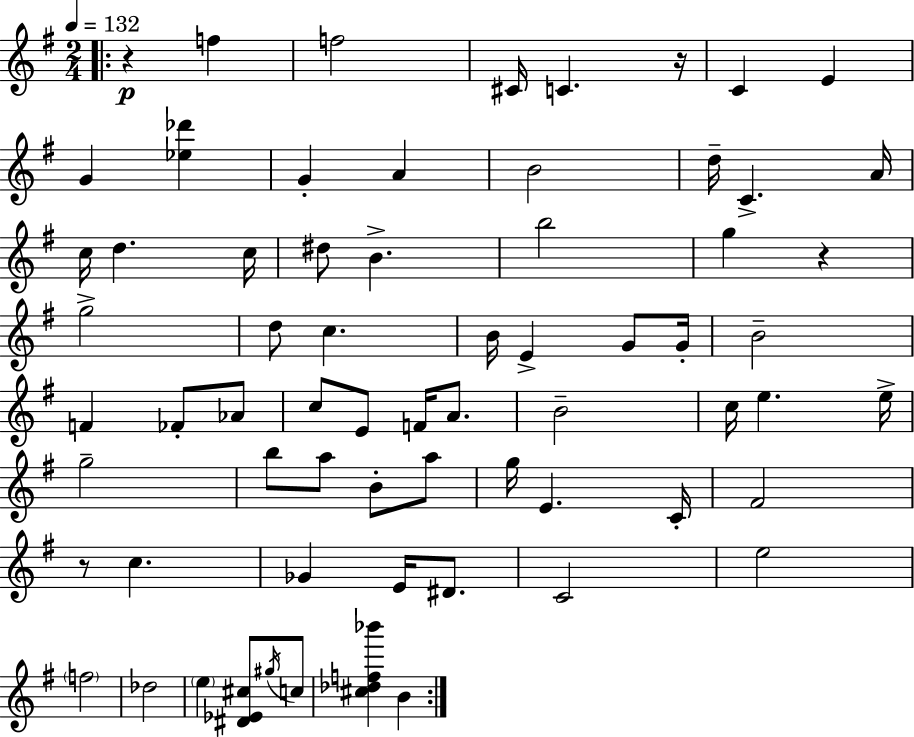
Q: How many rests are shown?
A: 4